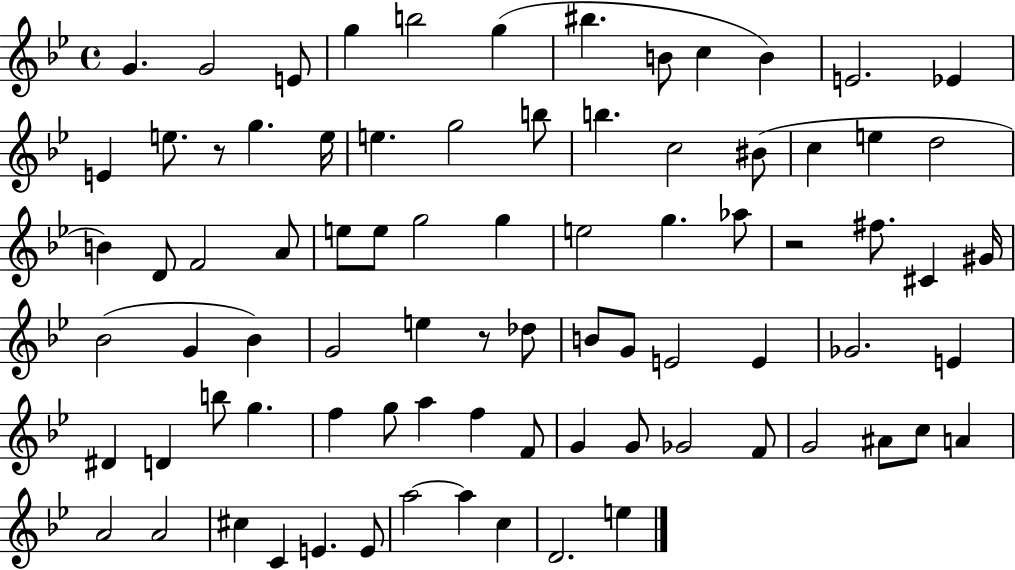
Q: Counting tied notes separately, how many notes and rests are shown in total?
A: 82